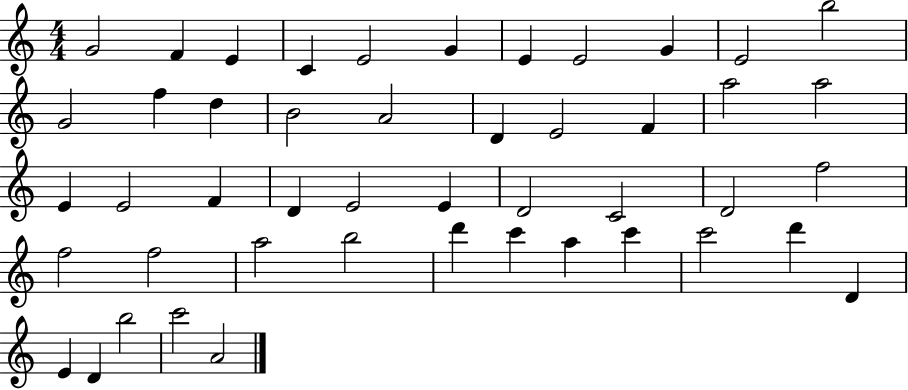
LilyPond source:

{
  \clef treble
  \numericTimeSignature
  \time 4/4
  \key c \major
  g'2 f'4 e'4 | c'4 e'2 g'4 | e'4 e'2 g'4 | e'2 b''2 | \break g'2 f''4 d''4 | b'2 a'2 | d'4 e'2 f'4 | a''2 a''2 | \break e'4 e'2 f'4 | d'4 e'2 e'4 | d'2 c'2 | d'2 f''2 | \break f''2 f''2 | a''2 b''2 | d'''4 c'''4 a''4 c'''4 | c'''2 d'''4 d'4 | \break e'4 d'4 b''2 | c'''2 a'2 | \bar "|."
}